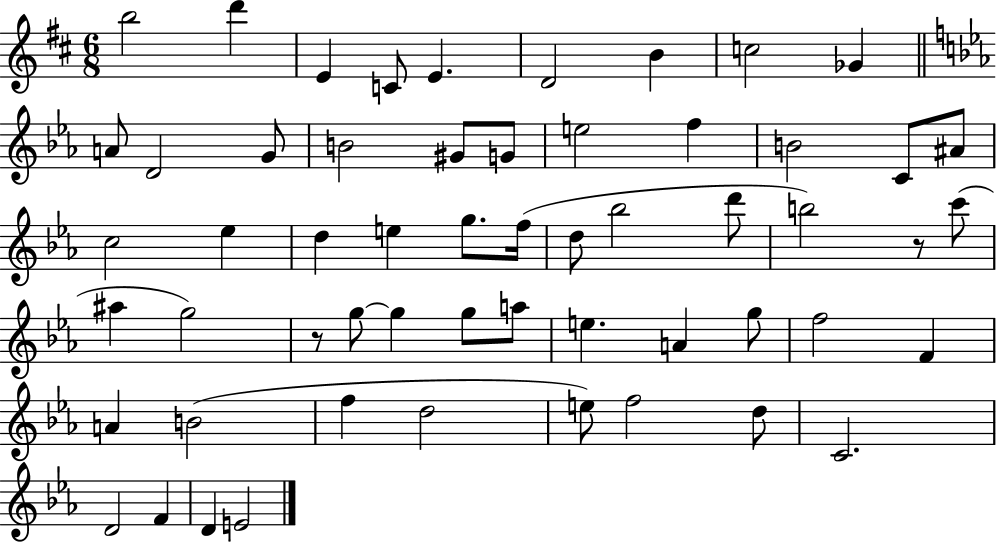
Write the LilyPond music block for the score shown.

{
  \clef treble
  \numericTimeSignature
  \time 6/8
  \key d \major
  b''2 d'''4 | e'4 c'8 e'4. | d'2 b'4 | c''2 ges'4 | \break \bar "||" \break \key c \minor a'8 d'2 g'8 | b'2 gis'8 g'8 | e''2 f''4 | b'2 c'8 ais'8 | \break c''2 ees''4 | d''4 e''4 g''8. f''16( | d''8 bes''2 d'''8 | b''2) r8 c'''8( | \break ais''4 g''2) | r8 g''8~ g''4 g''8 a''8 | e''4. a'4 g''8 | f''2 f'4 | \break a'4 b'2( | f''4 d''2 | e''8) f''2 d''8 | c'2. | \break d'2 f'4 | d'4 e'2 | \bar "|."
}